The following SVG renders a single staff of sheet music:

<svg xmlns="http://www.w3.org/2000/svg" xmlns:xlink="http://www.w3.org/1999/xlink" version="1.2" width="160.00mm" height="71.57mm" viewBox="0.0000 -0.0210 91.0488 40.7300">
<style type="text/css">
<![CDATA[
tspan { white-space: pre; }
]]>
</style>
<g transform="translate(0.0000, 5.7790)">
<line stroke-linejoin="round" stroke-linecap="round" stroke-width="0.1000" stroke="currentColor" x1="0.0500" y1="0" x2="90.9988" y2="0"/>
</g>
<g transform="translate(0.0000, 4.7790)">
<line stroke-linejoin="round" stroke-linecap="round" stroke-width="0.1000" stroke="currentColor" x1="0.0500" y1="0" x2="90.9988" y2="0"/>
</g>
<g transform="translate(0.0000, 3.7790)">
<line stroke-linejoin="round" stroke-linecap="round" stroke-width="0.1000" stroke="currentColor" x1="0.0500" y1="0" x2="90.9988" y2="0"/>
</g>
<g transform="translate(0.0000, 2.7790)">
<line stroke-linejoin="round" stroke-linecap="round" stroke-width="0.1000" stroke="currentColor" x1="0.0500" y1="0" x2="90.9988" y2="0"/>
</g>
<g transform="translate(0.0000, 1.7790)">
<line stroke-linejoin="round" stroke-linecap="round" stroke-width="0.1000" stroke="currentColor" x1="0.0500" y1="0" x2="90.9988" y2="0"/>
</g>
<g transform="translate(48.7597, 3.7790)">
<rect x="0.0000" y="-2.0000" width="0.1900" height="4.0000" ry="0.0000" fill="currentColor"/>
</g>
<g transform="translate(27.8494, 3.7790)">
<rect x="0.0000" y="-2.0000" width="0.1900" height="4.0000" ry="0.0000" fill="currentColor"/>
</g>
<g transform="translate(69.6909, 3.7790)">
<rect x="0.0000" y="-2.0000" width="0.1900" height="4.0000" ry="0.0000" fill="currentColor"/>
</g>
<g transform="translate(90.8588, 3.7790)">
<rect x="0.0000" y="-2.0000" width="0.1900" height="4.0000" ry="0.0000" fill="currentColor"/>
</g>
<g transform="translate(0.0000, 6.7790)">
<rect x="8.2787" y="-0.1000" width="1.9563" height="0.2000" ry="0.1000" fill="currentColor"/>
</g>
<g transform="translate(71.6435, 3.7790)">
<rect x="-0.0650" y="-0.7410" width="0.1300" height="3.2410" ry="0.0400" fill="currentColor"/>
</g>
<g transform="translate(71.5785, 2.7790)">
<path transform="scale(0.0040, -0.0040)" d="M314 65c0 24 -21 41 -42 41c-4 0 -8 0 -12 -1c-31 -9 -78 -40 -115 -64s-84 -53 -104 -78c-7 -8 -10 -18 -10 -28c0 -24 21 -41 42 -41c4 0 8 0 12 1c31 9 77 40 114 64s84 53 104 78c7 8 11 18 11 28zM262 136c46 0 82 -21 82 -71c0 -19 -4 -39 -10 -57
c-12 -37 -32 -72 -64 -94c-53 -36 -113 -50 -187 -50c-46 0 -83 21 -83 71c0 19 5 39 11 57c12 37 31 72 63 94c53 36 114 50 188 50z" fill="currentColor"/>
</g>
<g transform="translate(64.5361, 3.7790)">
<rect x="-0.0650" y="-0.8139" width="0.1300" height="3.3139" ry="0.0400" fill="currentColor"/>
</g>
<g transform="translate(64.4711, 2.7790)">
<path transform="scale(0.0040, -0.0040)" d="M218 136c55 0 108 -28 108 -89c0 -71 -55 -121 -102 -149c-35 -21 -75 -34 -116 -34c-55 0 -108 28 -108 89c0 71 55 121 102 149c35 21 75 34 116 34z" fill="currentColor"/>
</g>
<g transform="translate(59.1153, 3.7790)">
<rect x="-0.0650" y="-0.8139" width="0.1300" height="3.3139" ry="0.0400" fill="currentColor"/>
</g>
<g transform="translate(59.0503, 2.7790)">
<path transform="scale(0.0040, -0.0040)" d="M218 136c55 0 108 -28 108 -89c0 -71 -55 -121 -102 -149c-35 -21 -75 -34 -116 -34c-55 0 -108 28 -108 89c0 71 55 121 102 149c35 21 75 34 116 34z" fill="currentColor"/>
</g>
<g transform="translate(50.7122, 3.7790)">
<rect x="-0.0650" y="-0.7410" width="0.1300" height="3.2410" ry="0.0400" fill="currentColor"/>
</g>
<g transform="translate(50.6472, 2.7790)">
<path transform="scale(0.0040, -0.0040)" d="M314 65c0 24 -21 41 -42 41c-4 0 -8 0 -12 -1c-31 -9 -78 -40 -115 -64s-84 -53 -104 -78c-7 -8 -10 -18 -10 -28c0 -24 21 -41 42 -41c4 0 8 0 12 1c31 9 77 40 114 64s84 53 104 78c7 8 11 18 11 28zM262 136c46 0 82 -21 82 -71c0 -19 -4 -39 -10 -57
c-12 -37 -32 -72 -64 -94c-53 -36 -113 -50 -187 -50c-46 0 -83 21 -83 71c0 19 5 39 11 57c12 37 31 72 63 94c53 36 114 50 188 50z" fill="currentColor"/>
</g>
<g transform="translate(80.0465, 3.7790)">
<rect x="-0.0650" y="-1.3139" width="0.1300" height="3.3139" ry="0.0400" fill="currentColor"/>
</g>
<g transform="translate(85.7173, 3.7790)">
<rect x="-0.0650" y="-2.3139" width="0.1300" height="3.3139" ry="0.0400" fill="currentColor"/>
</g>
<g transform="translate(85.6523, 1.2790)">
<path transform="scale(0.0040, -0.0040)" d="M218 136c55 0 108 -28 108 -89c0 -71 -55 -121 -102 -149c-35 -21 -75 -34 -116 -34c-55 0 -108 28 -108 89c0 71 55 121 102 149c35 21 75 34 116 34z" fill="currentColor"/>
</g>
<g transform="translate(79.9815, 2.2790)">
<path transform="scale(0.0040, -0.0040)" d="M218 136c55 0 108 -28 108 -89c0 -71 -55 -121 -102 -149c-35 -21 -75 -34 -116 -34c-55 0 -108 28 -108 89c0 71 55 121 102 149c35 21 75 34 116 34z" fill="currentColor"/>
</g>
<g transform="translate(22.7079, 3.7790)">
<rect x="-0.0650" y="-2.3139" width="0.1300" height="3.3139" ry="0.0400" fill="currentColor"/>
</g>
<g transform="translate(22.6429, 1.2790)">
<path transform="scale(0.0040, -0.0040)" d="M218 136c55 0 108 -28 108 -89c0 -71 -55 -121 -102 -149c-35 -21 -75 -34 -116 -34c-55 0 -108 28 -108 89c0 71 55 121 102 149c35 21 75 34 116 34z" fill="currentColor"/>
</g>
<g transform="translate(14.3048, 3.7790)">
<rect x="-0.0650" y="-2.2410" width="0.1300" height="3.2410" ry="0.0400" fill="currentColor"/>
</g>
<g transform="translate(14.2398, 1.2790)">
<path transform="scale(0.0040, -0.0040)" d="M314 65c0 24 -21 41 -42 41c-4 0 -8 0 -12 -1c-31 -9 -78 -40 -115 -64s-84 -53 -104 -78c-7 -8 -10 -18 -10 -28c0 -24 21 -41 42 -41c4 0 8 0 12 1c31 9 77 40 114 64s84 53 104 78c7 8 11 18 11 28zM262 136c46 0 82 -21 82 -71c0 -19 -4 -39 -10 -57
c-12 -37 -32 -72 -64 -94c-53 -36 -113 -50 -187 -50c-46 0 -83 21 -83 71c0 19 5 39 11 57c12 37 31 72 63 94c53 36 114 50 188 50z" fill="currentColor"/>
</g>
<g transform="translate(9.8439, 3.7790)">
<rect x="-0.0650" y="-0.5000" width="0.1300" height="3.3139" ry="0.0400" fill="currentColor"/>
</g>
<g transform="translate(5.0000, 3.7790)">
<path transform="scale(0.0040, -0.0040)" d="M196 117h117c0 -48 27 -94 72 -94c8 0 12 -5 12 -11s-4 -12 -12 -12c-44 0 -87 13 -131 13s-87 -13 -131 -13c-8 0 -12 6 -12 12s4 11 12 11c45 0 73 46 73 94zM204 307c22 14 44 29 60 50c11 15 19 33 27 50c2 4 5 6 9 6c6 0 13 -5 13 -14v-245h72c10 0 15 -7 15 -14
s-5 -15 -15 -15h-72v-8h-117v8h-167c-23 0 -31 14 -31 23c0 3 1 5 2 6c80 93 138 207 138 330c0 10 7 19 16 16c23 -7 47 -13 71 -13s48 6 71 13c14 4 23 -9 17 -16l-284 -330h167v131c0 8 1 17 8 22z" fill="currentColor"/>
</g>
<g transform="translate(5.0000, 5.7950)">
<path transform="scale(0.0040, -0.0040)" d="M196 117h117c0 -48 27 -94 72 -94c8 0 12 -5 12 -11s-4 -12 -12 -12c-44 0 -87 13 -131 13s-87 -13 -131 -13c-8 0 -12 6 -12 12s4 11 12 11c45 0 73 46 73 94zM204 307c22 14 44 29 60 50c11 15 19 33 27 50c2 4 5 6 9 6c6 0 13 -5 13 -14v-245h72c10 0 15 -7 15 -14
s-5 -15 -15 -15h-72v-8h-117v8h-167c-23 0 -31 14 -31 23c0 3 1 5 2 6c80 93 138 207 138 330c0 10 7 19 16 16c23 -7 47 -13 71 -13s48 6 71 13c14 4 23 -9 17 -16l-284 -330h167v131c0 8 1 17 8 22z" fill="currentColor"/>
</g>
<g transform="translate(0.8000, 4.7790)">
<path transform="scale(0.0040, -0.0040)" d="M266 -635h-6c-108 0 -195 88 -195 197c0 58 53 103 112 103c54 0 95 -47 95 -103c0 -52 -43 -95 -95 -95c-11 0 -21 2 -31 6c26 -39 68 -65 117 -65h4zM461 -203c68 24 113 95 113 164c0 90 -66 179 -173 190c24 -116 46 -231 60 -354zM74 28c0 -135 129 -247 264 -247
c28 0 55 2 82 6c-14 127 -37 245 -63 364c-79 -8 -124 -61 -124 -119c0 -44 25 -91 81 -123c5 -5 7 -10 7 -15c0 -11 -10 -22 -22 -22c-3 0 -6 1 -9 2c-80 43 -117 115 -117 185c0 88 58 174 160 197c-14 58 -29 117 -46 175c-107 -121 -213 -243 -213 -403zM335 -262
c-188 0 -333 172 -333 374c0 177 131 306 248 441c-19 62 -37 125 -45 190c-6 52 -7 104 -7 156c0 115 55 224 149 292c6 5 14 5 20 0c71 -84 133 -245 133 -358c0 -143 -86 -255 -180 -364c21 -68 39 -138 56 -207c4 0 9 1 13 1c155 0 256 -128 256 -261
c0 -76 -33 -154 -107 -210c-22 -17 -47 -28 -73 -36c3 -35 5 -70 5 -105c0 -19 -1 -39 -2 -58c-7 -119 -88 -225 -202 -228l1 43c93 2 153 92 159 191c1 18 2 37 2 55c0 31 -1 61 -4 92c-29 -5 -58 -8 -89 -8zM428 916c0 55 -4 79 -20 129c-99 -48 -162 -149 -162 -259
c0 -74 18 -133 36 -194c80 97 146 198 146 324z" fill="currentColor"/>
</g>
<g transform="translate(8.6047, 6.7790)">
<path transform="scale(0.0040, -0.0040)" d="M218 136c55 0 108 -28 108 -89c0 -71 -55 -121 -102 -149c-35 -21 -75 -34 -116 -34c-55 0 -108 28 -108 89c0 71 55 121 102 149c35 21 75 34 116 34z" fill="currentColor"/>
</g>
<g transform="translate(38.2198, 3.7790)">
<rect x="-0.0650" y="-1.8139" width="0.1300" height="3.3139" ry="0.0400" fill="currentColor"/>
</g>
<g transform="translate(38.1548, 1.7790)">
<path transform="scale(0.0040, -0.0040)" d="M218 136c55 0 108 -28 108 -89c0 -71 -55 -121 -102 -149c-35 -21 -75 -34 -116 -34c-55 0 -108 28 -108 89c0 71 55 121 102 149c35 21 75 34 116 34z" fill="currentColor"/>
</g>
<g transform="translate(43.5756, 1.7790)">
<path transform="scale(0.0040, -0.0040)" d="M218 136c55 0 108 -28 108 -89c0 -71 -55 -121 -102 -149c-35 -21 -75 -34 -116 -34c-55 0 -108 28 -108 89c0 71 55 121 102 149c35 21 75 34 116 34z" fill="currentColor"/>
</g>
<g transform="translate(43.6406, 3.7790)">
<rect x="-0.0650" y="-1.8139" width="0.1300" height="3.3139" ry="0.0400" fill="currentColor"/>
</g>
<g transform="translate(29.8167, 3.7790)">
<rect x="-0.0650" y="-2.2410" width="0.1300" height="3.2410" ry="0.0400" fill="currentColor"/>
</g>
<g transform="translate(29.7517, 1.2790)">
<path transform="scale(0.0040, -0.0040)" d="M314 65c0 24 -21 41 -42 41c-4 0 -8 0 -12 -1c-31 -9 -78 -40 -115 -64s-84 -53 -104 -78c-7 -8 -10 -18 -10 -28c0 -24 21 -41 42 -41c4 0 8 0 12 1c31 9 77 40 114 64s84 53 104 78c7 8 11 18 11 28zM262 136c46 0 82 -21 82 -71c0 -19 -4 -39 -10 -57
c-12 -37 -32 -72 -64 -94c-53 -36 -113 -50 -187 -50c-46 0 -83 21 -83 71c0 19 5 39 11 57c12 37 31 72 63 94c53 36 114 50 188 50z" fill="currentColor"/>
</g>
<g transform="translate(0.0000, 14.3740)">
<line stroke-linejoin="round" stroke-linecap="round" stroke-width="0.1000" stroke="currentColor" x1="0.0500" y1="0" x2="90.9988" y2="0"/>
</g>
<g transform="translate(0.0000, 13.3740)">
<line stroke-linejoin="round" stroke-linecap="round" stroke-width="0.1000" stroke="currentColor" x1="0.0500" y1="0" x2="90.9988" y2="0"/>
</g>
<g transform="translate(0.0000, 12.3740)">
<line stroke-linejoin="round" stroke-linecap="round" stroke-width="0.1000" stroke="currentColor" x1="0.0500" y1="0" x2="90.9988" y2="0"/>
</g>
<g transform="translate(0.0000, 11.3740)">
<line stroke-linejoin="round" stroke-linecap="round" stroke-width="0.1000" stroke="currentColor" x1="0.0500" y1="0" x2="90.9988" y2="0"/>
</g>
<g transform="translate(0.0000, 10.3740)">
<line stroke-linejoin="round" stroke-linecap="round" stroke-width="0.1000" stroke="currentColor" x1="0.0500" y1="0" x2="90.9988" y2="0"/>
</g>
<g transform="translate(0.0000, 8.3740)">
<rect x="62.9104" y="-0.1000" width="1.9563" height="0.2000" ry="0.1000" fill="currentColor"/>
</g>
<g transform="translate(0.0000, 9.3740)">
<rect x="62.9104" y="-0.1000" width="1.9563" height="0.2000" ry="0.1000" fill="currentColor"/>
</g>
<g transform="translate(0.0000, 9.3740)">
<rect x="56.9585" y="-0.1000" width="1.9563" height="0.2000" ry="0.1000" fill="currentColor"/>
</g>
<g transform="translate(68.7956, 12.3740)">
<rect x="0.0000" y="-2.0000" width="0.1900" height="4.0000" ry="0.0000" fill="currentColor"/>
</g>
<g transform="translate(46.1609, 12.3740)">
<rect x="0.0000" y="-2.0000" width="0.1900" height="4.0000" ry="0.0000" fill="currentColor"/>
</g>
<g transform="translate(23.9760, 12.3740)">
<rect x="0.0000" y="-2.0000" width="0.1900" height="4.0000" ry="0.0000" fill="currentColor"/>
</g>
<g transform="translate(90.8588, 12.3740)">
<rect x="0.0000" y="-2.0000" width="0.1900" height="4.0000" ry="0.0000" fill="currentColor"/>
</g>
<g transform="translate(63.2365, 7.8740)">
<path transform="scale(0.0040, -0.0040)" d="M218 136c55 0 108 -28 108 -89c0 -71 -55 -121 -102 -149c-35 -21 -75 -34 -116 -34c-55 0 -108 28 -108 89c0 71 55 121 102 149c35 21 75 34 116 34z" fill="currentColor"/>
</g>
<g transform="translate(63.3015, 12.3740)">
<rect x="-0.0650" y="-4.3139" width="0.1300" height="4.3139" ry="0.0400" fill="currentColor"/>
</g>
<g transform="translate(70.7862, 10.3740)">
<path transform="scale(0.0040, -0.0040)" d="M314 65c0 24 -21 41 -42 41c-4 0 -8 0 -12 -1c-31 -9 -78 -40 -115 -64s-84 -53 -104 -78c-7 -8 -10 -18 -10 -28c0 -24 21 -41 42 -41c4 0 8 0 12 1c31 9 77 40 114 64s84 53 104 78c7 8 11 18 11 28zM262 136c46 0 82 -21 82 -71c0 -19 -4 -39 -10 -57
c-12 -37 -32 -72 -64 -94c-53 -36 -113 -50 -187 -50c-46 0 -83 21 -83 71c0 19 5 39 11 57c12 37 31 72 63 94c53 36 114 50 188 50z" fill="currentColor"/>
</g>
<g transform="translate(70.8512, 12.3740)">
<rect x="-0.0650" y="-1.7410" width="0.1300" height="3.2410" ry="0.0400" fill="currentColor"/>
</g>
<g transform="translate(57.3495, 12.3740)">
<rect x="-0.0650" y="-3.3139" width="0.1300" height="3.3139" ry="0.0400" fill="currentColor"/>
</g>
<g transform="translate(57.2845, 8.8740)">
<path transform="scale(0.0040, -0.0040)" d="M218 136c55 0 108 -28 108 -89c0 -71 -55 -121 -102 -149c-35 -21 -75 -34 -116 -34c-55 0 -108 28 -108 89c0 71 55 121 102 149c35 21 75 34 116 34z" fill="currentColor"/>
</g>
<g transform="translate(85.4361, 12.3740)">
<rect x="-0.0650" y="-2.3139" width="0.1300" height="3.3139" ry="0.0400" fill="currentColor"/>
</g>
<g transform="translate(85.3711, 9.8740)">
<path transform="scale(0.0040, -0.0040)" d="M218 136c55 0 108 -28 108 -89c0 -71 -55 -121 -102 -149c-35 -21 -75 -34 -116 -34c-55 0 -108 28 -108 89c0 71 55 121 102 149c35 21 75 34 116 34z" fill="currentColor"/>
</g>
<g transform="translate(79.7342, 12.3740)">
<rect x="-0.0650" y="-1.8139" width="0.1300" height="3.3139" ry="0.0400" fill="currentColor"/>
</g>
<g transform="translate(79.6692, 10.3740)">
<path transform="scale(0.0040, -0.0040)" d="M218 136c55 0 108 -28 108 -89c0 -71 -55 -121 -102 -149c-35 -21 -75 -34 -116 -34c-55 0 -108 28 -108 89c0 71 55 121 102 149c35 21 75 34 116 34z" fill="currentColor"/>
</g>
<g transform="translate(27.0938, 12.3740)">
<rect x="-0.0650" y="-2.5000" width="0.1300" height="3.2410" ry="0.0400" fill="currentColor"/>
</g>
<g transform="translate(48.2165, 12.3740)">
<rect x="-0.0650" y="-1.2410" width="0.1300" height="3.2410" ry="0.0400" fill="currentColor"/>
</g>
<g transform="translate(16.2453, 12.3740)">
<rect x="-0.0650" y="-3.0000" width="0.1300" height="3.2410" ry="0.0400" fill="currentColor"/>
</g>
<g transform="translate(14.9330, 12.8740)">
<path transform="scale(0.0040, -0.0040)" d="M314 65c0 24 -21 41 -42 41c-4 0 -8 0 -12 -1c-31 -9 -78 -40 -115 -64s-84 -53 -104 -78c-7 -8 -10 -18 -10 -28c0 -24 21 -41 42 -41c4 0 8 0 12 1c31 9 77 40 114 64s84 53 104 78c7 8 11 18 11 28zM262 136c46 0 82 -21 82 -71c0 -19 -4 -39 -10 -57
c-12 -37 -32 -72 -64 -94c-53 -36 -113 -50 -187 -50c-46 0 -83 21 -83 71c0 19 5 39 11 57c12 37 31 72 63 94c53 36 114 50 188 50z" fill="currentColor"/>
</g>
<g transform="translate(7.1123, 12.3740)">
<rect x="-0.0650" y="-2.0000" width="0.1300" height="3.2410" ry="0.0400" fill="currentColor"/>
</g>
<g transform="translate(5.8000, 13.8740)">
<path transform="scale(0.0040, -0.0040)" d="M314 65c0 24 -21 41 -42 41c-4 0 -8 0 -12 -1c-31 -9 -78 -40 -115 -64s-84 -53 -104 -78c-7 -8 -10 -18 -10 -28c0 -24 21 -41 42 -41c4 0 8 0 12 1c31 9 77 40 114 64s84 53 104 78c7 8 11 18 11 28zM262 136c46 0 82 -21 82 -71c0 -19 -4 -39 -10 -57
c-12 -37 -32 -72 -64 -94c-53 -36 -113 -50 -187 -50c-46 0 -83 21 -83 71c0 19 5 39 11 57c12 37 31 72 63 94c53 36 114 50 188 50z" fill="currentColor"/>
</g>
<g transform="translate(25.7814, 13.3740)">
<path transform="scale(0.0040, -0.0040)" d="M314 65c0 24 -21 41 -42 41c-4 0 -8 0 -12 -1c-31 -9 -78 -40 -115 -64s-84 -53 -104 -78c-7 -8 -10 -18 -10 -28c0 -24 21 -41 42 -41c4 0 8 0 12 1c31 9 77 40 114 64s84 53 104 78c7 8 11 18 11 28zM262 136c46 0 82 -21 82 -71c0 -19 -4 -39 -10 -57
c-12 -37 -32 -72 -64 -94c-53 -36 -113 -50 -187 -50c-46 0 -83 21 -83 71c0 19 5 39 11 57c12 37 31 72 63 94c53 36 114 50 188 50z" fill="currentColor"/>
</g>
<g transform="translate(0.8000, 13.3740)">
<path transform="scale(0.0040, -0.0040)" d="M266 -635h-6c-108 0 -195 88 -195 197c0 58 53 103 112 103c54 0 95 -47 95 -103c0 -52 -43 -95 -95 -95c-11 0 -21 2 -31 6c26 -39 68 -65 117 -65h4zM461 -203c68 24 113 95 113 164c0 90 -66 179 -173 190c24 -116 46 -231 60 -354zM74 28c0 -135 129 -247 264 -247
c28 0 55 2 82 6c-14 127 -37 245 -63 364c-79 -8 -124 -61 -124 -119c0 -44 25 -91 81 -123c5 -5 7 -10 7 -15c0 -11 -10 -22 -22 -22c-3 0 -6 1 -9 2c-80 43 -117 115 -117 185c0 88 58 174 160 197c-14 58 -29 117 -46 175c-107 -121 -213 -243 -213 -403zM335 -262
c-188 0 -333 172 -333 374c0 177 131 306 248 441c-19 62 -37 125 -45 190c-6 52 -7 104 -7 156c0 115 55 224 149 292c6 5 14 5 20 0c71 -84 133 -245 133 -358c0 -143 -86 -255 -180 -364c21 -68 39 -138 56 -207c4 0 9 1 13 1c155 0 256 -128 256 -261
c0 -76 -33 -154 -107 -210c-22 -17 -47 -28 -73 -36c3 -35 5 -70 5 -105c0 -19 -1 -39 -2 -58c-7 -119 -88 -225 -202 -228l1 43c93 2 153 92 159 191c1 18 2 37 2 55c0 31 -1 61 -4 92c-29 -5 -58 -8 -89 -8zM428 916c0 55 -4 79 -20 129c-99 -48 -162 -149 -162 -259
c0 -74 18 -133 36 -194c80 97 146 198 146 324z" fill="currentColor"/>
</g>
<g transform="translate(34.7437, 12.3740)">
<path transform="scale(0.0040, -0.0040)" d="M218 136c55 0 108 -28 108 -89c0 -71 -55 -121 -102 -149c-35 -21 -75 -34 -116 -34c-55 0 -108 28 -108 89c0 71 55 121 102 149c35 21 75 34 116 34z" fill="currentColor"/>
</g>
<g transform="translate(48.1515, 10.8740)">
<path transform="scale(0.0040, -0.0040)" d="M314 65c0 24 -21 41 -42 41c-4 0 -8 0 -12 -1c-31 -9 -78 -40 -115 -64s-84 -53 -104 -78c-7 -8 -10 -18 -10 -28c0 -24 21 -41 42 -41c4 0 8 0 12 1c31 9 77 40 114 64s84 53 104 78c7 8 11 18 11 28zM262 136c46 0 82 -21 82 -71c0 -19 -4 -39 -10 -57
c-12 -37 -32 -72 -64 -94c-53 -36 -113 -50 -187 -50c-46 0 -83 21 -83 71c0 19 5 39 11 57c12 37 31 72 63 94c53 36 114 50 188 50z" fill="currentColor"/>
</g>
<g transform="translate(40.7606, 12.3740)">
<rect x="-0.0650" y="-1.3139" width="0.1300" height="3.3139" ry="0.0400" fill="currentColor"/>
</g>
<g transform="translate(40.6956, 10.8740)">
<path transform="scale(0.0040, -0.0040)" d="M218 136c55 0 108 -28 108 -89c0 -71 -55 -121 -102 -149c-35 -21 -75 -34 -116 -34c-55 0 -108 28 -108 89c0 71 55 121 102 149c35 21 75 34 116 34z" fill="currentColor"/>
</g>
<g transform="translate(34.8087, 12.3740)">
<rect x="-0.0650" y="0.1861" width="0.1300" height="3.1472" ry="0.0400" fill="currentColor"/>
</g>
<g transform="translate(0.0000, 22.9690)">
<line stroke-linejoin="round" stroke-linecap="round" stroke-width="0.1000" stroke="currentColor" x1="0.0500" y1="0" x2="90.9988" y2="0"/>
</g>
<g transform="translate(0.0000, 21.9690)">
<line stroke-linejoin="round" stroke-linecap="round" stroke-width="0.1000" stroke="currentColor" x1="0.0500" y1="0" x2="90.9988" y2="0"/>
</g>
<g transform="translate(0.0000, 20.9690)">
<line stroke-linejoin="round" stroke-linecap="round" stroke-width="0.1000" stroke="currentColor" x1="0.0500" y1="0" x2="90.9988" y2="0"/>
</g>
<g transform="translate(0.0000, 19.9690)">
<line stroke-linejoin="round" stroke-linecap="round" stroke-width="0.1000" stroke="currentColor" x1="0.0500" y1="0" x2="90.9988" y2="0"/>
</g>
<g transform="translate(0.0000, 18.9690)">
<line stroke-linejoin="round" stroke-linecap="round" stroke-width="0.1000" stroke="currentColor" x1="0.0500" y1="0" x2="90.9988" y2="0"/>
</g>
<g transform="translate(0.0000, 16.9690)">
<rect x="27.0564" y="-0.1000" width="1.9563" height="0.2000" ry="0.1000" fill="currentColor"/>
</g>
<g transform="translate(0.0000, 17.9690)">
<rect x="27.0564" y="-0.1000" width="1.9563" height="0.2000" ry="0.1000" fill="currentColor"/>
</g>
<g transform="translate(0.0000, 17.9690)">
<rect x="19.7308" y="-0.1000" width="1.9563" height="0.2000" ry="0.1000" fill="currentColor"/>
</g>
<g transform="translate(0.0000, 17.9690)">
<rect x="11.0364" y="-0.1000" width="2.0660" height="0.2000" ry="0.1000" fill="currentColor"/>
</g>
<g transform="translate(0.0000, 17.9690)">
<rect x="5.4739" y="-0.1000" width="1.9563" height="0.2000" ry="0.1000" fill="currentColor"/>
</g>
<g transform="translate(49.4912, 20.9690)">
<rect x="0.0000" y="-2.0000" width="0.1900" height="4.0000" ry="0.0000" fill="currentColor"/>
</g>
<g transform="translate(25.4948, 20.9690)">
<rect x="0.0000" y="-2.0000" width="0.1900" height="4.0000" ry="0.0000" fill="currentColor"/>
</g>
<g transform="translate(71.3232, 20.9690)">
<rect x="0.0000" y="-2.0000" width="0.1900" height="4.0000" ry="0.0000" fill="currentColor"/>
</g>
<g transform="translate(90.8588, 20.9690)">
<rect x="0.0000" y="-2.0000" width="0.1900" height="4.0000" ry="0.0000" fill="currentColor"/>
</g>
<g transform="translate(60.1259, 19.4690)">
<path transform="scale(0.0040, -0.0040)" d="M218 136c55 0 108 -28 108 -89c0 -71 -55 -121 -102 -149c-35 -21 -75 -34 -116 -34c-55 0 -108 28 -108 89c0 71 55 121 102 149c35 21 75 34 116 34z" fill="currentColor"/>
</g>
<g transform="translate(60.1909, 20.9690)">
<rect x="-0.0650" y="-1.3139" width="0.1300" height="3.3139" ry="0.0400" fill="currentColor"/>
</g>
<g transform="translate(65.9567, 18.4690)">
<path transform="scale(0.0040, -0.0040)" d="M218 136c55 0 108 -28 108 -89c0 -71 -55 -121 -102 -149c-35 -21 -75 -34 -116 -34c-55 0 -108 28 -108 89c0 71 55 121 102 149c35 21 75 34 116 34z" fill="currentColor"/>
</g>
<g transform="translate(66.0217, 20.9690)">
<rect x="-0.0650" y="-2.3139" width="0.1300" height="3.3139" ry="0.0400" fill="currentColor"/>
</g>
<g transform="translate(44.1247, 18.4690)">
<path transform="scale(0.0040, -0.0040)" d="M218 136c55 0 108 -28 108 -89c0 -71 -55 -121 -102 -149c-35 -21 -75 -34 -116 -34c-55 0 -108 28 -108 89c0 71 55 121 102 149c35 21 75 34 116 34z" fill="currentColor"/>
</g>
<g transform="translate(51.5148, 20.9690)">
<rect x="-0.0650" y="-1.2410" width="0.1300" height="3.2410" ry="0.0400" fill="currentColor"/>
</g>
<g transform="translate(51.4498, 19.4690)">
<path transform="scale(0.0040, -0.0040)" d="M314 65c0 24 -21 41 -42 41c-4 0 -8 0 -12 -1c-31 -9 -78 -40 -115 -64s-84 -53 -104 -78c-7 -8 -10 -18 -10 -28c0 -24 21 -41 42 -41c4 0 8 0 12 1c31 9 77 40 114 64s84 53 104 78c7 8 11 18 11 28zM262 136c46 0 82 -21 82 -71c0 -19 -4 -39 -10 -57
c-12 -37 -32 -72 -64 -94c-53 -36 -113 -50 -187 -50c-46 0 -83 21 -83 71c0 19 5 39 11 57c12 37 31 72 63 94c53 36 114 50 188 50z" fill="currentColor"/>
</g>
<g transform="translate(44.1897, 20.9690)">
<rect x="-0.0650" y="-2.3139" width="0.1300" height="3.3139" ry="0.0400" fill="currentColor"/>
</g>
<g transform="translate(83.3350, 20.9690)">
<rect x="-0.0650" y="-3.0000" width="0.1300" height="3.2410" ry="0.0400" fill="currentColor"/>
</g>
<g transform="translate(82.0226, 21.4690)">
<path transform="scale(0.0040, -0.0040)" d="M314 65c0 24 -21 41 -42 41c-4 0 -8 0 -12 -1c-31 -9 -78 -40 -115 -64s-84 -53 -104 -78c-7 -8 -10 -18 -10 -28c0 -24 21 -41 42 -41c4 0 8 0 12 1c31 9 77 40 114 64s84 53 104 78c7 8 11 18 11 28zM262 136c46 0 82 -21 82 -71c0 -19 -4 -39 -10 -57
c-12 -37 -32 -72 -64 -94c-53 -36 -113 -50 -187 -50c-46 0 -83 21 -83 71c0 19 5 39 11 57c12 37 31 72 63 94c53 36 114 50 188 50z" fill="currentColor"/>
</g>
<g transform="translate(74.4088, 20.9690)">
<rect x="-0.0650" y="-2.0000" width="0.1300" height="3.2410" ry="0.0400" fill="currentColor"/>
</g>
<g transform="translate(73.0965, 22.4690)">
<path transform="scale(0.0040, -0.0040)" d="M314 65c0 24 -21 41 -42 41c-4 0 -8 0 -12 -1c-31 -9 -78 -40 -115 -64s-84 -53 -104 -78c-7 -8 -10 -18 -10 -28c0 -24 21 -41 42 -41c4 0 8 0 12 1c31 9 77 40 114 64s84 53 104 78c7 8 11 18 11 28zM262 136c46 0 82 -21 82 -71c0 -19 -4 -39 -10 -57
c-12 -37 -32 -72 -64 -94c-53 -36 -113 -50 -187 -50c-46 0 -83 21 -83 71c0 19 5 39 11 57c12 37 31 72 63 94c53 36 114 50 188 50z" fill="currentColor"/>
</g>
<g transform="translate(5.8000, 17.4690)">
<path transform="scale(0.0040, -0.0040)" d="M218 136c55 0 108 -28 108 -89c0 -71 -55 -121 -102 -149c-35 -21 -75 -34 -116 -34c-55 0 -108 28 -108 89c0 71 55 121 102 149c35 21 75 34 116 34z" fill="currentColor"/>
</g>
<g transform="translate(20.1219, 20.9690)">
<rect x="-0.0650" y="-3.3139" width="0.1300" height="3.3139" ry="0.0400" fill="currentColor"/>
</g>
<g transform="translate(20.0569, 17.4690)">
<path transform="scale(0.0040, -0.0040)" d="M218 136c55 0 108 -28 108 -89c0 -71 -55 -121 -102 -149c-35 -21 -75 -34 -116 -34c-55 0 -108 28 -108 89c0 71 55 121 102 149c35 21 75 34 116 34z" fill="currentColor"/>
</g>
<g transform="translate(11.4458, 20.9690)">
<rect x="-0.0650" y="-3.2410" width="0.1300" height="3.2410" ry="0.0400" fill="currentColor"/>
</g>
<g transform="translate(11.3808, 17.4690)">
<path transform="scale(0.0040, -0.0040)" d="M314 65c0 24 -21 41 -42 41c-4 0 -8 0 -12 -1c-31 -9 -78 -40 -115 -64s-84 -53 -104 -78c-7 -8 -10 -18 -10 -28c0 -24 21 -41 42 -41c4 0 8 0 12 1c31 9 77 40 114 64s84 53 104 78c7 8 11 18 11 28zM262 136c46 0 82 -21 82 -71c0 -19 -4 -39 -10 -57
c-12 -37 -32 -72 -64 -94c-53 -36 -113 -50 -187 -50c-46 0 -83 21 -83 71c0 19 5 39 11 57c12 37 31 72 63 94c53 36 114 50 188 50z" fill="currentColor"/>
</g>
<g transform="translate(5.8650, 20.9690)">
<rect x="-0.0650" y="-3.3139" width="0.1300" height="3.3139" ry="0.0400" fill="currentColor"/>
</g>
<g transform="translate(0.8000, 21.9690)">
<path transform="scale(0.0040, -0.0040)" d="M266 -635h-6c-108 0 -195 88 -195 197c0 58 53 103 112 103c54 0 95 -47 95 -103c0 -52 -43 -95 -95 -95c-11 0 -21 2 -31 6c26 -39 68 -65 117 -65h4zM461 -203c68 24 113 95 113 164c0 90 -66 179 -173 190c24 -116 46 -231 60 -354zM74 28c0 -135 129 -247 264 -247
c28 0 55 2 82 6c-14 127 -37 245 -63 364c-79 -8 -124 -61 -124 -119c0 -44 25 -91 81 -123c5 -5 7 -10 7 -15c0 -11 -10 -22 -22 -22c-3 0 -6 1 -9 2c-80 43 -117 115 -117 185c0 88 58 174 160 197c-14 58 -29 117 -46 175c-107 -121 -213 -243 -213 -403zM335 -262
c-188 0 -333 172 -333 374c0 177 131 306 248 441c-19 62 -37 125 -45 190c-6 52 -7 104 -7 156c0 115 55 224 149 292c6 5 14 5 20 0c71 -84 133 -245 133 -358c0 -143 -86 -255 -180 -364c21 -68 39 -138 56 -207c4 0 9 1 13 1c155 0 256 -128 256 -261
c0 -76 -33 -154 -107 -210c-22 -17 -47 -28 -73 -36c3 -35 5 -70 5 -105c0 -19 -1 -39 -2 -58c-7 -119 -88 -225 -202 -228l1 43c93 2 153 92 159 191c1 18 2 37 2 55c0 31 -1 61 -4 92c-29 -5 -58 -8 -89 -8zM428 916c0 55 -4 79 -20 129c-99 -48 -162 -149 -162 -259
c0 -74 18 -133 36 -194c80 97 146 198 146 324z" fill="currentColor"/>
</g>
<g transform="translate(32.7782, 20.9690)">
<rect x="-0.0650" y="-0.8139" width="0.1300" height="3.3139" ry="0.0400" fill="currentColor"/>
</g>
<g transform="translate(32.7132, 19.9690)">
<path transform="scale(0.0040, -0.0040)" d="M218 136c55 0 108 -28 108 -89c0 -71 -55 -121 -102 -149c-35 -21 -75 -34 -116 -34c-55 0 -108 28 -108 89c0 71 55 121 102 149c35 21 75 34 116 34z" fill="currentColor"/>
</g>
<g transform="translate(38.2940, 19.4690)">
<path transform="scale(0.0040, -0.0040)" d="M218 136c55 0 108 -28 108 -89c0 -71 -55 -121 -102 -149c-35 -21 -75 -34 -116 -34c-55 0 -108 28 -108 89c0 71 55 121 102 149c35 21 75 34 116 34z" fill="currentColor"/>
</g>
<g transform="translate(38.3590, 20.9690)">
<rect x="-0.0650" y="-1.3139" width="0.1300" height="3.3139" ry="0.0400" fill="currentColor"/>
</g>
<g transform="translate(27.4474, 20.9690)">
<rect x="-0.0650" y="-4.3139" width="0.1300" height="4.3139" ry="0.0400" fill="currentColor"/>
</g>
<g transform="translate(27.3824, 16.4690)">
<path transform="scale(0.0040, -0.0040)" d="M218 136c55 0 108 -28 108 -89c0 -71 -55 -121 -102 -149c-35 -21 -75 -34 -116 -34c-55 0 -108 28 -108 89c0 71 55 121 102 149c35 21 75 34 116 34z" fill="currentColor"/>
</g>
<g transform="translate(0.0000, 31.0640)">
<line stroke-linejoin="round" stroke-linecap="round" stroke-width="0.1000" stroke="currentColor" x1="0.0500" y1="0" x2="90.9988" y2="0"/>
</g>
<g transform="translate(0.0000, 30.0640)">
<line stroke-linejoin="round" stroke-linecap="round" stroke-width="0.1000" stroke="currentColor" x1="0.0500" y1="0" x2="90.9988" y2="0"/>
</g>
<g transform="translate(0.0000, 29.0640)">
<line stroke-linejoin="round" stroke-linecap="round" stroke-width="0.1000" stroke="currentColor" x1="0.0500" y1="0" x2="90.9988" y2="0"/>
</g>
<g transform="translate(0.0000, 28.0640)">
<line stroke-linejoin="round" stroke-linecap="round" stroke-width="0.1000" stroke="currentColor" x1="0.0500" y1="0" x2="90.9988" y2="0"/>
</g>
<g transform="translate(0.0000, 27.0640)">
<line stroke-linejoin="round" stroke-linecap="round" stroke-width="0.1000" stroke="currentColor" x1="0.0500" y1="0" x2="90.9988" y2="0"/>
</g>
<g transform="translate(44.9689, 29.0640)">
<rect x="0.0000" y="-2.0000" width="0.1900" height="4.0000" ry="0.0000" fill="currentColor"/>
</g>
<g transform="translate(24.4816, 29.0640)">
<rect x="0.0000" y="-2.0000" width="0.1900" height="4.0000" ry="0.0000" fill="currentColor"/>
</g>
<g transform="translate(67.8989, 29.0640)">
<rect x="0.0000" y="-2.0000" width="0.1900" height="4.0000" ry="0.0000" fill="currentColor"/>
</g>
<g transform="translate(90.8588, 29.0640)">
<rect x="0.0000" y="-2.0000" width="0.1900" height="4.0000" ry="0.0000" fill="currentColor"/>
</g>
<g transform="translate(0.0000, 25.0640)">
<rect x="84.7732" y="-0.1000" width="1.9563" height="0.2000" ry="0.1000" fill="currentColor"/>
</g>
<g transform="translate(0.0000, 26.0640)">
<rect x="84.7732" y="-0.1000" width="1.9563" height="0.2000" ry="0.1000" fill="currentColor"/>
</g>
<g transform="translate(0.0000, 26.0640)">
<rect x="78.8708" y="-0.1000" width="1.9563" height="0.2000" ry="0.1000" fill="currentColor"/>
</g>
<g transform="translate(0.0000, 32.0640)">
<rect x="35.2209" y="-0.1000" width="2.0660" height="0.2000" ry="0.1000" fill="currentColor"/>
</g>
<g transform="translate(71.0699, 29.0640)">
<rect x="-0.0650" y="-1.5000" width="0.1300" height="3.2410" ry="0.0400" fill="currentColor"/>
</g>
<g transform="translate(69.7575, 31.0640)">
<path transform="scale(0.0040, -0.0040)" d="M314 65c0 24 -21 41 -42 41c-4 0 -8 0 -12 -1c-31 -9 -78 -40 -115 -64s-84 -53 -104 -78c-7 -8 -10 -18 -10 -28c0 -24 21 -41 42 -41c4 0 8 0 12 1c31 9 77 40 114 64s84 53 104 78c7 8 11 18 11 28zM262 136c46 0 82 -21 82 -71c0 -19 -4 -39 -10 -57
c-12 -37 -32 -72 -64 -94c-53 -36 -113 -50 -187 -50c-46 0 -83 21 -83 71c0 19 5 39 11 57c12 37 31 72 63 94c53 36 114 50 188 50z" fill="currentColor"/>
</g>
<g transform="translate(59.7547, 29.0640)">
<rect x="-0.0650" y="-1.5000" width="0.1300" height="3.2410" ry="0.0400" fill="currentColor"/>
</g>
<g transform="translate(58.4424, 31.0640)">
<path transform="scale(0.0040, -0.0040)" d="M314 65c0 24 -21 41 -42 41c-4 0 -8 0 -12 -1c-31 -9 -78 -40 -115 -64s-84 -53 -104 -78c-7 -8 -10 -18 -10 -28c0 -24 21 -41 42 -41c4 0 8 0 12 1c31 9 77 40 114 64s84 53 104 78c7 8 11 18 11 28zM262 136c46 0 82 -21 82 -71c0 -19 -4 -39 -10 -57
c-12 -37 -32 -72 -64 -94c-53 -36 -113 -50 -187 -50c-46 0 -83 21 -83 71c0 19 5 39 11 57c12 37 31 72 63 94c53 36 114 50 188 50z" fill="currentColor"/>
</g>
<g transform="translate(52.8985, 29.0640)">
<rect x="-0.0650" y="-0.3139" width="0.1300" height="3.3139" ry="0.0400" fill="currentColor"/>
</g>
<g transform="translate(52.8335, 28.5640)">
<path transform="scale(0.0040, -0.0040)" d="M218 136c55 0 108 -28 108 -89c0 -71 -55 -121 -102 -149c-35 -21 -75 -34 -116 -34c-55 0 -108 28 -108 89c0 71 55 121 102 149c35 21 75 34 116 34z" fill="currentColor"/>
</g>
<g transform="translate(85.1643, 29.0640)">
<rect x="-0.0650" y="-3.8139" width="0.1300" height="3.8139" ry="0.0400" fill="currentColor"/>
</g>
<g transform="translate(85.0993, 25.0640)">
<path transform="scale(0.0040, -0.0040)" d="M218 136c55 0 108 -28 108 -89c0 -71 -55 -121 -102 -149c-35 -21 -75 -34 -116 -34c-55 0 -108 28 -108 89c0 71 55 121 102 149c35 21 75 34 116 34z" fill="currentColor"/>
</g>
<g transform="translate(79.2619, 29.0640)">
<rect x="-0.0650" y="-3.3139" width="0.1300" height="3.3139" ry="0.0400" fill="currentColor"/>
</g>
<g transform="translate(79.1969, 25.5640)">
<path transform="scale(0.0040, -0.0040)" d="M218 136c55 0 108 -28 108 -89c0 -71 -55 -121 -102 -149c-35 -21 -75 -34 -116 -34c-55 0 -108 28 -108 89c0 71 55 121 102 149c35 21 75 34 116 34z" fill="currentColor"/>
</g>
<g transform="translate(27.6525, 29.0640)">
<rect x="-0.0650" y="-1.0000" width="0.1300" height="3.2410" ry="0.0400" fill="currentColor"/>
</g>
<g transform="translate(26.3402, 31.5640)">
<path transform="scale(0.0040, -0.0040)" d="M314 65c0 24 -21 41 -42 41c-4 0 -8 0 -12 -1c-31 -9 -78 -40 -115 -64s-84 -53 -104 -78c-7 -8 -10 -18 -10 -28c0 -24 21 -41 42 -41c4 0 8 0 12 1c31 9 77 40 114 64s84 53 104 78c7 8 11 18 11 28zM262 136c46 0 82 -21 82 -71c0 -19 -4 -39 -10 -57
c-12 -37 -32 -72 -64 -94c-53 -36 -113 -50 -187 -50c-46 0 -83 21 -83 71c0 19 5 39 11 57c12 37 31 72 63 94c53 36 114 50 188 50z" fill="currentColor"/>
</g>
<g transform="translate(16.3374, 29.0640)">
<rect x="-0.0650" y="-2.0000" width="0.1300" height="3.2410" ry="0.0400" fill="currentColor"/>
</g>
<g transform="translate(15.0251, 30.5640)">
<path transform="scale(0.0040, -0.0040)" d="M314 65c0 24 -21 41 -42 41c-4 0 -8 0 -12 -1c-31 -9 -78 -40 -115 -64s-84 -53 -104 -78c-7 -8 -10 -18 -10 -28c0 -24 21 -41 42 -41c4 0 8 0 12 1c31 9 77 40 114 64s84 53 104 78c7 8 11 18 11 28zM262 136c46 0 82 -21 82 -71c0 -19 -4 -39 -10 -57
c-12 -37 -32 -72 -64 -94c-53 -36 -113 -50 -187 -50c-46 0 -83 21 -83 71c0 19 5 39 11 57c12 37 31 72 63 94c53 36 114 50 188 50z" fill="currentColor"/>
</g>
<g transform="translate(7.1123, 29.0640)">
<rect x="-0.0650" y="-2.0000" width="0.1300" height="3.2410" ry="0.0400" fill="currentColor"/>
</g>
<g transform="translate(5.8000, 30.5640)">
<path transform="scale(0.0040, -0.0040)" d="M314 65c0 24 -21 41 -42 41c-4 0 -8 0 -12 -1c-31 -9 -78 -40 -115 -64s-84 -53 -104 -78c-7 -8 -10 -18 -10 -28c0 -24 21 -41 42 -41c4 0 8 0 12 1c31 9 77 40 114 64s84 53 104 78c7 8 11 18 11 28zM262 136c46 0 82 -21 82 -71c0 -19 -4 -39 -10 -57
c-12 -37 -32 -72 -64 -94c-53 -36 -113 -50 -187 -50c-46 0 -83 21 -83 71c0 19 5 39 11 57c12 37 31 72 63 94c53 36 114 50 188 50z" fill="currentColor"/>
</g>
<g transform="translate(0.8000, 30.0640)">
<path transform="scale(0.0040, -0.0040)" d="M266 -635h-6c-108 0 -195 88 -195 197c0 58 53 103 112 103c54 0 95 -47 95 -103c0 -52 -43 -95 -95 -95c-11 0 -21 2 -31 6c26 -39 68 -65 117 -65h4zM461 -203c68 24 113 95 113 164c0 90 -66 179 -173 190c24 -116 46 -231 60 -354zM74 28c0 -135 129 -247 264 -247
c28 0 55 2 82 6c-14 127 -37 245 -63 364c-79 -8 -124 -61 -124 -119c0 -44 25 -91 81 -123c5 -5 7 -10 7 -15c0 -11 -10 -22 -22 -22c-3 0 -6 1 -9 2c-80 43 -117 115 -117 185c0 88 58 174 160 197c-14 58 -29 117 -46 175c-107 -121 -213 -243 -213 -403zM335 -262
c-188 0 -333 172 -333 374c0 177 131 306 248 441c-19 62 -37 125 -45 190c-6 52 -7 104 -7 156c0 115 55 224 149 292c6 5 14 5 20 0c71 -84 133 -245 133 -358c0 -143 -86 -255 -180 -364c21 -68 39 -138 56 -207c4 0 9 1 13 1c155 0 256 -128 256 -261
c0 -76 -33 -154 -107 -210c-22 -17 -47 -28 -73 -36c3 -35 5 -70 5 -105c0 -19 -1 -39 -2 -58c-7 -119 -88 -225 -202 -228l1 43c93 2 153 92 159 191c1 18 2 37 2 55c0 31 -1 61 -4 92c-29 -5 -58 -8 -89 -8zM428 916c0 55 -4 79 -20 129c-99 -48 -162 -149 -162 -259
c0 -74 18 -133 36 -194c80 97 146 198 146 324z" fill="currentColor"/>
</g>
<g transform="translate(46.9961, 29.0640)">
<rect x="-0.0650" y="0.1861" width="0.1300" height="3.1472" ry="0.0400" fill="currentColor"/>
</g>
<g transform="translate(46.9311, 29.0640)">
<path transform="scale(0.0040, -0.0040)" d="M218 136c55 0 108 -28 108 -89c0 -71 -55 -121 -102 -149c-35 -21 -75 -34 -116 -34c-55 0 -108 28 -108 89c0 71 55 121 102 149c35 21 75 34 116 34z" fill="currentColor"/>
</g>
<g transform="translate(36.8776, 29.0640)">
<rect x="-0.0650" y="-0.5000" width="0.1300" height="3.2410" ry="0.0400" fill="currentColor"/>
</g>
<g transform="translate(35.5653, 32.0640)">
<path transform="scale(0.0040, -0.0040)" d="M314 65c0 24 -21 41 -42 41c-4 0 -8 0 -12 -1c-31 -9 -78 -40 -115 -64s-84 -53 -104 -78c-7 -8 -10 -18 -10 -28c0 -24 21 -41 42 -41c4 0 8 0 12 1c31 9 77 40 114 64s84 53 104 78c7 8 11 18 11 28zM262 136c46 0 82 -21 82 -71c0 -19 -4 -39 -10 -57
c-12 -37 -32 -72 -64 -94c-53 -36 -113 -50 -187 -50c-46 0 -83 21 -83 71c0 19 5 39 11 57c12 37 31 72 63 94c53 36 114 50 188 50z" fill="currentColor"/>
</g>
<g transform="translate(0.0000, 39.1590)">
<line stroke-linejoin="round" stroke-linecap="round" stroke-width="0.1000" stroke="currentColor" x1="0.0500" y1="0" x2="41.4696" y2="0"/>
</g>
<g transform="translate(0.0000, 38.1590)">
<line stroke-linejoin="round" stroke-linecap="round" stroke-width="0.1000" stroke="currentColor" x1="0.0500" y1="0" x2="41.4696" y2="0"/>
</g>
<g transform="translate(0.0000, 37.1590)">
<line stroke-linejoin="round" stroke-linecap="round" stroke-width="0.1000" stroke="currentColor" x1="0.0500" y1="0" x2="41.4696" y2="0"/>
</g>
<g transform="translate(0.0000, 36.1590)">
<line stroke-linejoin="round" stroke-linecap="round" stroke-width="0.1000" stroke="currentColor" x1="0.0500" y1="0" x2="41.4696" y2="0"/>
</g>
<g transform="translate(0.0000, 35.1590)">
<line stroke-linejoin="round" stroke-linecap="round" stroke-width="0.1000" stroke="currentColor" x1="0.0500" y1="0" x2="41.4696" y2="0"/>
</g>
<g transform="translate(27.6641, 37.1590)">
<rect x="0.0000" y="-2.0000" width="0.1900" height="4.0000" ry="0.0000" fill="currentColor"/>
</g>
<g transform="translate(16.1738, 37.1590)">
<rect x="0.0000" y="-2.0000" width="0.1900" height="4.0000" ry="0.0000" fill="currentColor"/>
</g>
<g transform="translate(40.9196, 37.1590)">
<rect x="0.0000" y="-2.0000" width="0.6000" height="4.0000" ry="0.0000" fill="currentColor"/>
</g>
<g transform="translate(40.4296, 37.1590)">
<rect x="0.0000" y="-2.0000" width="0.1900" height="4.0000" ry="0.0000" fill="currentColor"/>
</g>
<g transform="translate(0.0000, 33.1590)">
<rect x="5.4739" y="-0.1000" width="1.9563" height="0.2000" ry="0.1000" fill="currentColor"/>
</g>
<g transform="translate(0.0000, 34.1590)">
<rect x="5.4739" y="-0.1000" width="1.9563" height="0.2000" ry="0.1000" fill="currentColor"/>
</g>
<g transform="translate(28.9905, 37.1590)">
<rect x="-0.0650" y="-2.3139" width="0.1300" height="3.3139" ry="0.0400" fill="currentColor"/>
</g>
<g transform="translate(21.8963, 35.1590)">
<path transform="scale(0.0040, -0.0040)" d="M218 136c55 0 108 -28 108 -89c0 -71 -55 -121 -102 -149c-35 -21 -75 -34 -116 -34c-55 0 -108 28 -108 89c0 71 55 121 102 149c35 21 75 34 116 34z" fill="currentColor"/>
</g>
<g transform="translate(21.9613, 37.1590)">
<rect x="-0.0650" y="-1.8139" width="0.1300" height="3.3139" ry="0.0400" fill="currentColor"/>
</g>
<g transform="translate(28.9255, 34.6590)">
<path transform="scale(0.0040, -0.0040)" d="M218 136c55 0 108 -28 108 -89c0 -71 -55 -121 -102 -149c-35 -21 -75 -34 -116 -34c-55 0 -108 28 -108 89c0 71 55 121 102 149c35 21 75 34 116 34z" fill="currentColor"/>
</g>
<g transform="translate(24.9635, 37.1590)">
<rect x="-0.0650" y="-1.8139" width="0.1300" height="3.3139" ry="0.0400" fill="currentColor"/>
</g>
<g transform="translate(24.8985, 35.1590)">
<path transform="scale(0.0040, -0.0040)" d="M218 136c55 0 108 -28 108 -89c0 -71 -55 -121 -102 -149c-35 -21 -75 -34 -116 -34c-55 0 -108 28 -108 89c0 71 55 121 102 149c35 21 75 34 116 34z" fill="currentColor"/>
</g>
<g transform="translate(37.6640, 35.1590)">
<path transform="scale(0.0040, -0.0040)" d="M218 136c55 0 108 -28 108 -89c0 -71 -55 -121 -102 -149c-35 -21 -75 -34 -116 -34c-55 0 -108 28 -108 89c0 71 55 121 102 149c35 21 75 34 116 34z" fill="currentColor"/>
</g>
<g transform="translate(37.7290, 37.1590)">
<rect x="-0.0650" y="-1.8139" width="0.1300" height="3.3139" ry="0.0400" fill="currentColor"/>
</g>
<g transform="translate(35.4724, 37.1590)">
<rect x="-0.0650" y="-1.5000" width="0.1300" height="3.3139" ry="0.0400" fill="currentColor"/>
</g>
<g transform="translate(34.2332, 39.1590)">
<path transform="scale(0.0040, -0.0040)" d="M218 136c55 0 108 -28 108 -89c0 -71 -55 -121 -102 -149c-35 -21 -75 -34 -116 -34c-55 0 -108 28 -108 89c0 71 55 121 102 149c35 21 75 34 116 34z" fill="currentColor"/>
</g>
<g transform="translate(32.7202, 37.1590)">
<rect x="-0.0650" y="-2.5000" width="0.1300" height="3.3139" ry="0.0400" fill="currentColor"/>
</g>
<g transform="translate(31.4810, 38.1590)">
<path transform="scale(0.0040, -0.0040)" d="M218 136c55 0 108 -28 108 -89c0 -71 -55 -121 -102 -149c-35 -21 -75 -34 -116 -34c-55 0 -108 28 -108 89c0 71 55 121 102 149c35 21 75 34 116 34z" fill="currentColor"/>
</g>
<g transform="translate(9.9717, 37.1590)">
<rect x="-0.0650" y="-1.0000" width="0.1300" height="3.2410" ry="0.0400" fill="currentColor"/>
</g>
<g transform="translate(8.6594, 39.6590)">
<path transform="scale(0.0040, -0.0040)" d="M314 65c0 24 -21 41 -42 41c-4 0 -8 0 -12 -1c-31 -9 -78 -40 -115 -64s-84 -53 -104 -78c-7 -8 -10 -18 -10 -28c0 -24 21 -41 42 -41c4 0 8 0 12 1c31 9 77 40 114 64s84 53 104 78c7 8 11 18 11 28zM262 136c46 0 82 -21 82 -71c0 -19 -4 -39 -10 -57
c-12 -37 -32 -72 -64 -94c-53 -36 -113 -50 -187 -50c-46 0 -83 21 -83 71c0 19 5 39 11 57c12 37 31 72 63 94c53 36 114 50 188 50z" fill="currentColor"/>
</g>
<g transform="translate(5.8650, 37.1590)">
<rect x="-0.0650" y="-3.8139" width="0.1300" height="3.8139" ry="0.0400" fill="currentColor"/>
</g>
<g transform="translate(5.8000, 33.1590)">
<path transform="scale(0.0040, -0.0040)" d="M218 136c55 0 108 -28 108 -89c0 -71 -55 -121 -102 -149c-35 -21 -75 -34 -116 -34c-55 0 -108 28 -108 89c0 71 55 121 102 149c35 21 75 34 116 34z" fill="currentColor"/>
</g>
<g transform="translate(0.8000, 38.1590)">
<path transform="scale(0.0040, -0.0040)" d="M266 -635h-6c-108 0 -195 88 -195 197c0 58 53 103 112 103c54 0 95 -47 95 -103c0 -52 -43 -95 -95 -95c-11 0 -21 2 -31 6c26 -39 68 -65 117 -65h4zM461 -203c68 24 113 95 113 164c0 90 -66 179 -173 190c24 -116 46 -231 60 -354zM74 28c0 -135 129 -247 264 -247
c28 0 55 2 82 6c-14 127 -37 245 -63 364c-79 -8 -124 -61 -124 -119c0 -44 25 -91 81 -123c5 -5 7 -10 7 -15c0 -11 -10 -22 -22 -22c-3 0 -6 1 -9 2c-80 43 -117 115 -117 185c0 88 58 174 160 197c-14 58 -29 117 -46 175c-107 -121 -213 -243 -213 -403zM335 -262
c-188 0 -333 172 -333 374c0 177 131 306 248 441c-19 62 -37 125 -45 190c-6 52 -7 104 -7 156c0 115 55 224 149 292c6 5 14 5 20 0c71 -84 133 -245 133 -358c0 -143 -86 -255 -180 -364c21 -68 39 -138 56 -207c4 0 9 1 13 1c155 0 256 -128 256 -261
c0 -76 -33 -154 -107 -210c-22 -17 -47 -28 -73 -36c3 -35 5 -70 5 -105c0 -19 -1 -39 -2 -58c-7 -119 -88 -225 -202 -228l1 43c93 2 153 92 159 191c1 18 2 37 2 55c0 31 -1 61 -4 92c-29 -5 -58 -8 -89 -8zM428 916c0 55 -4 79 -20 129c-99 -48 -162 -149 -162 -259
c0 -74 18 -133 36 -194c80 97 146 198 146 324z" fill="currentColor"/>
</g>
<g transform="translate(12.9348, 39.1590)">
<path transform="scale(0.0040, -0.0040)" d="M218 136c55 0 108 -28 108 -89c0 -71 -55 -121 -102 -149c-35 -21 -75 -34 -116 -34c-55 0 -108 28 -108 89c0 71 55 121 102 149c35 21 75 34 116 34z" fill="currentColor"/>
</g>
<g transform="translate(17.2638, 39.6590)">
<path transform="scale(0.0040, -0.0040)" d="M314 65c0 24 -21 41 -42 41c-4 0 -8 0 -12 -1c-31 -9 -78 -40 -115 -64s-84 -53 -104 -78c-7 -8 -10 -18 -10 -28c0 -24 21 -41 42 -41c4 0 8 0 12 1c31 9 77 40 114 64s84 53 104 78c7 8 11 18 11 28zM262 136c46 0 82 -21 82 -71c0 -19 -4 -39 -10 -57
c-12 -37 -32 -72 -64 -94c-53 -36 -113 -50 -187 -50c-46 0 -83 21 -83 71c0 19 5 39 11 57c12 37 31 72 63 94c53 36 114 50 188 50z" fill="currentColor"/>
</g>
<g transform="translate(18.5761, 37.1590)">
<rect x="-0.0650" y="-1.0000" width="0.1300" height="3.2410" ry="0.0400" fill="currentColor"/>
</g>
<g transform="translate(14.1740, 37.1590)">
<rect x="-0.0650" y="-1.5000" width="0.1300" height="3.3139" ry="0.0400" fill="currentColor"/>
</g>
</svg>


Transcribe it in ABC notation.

X:1
T:
M:4/4
L:1/8
K:C
C2 g4 g2 | g4 f2 f2 | d4 d2 d2 | d4 e2 g2 |
F4 A4 | G4 B2 e2 | e4 b2 d'2 | f4 f2 g2 |
b2 b4 b2 | d'2 d2 e2 g2 | e4 e2 g2 | F4 A4 |
F4 F4 | D4 C4 | B2 c2 E4 | E4 b2 c'2 |
c'2 D4 E2 | D4 f2 f2 | g2 G2 E2 f2 |]